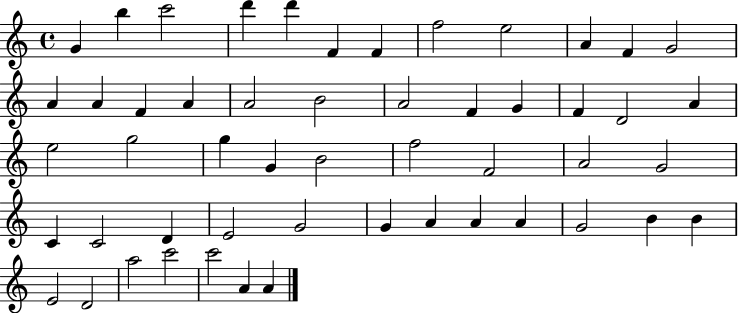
G4/q B5/q C6/h D6/q D6/q F4/q F4/q F5/h E5/h A4/q F4/q G4/h A4/q A4/q F4/q A4/q A4/h B4/h A4/h F4/q G4/q F4/q D4/h A4/q E5/h G5/h G5/q G4/q B4/h F5/h F4/h A4/h G4/h C4/q C4/h D4/q E4/h G4/h G4/q A4/q A4/q A4/q G4/h B4/q B4/q E4/h D4/h A5/h C6/h C6/h A4/q A4/q